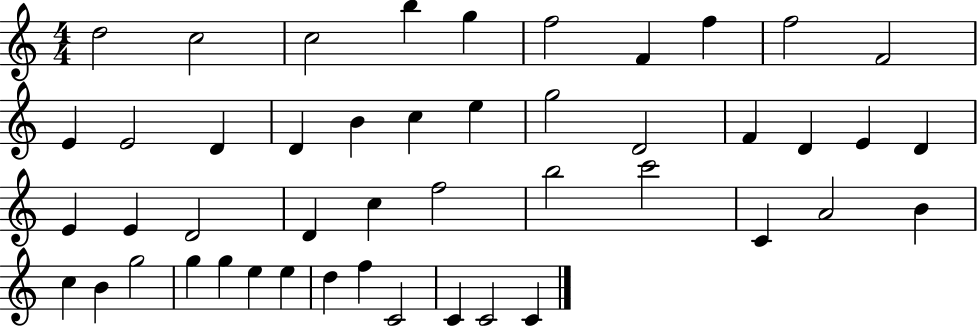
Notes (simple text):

D5/h C5/h C5/h B5/q G5/q F5/h F4/q F5/q F5/h F4/h E4/q E4/h D4/q D4/q B4/q C5/q E5/q G5/h D4/h F4/q D4/q E4/q D4/q E4/q E4/q D4/h D4/q C5/q F5/h B5/h C6/h C4/q A4/h B4/q C5/q B4/q G5/h G5/q G5/q E5/q E5/q D5/q F5/q C4/h C4/q C4/h C4/q